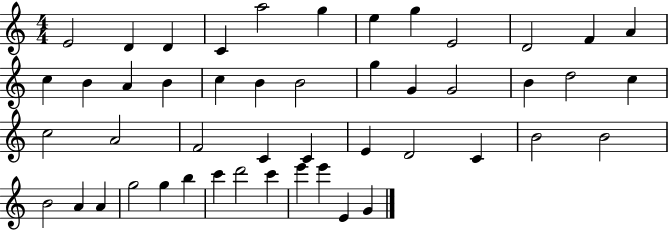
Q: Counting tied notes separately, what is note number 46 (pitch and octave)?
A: E6